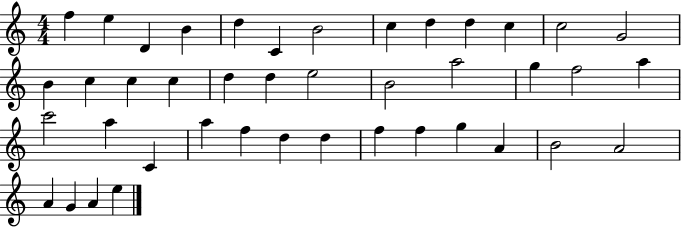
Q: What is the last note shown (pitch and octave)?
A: E5